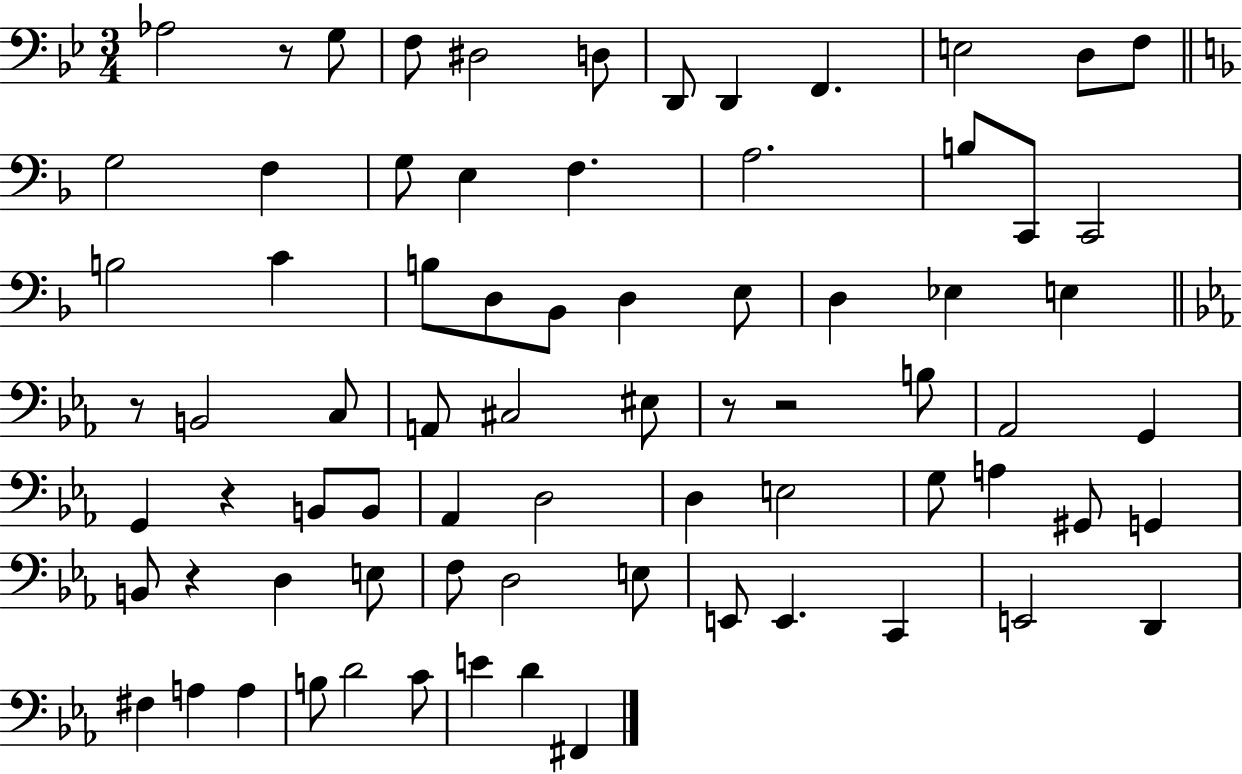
X:1
T:
M:3/4
L:1/8
K:Bb clef=bass
_A,4 z G, | F, ^D,4 =D, | D,, D,,2 F,,3 | =E,4 D, F, ||
K:Dm clef=bass
G,4 F,2 | G, E,2 F,3 | A,6 | =B, C,, C,,4 |
=B,4 C2 | =B, D, _B,, D,2 E, | D,2 _E,2 =E,2 ||
K:Eb clef=bass
z =B,,4 C, | =A,, ^C,4 ^E, | z z4 =B, | A,,4 G,,2 |
G,,2 z2 =B,, =B,, | A,,2 D,4 | D,2 =E,4 | G, =A,2 ^G,, =G,,2 |
=B,, z2 D,2 =E, | F, D,4 =E, | =E,, =E,,3 C,,2 | =E,,4 D,,2 |
^F,2 =A,2 =A,2 | =B, D4 C | =E2 D2 ^F,,2 |]